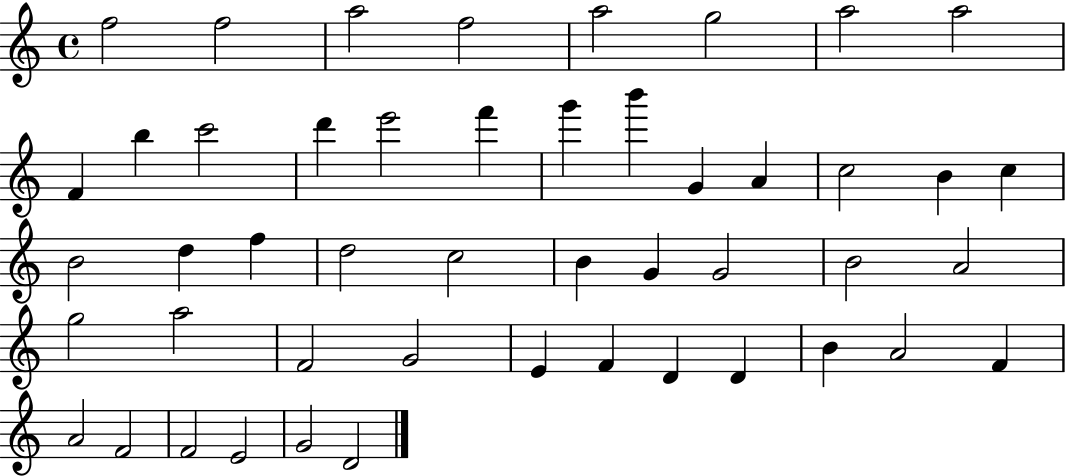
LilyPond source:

{
  \clef treble
  \time 4/4
  \defaultTimeSignature
  \key c \major
  f''2 f''2 | a''2 f''2 | a''2 g''2 | a''2 a''2 | \break f'4 b''4 c'''2 | d'''4 e'''2 f'''4 | g'''4 b'''4 g'4 a'4 | c''2 b'4 c''4 | \break b'2 d''4 f''4 | d''2 c''2 | b'4 g'4 g'2 | b'2 a'2 | \break g''2 a''2 | f'2 g'2 | e'4 f'4 d'4 d'4 | b'4 a'2 f'4 | \break a'2 f'2 | f'2 e'2 | g'2 d'2 | \bar "|."
}